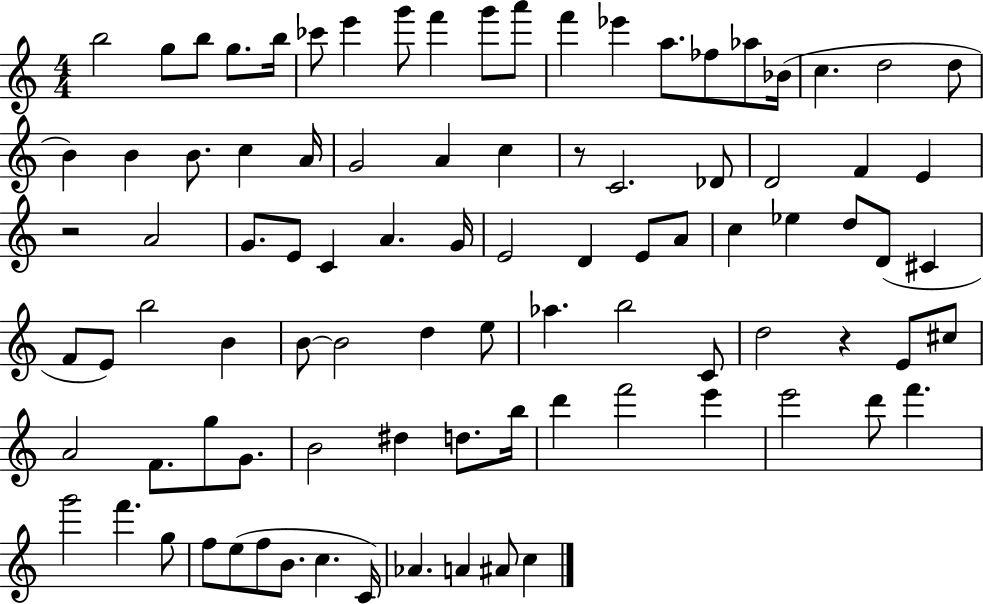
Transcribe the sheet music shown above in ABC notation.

X:1
T:
M:4/4
L:1/8
K:C
b4 g b g3/2 b/2 | _c' e'2 g' f'2 g' a' | f'2 _e'2 a3/2 _f _a (_B/2 | c3 d4 d |
B2) B2 B3/2 c2 A/2 | G4 A2 c2 | z C6 _D | D4 F2 E2 |
z4 A4 | G3/2 E C2 A3 G/2 | E4 D2 E A | c2 _e2 d (D ^C2 |
F E) b4 B2 | B- B4 d2 e | _a3 b4 C | d4 z2 E ^c |
A4 F3/2 g G3/2 | B4 ^d2 =d3/2 b/2 | d'2 f'4 e'2 | e'4 d' f'3 |
g'4 f'3 g | f (e f B3/2 c3 C/2) | _A3 =A2 ^A c2 |]